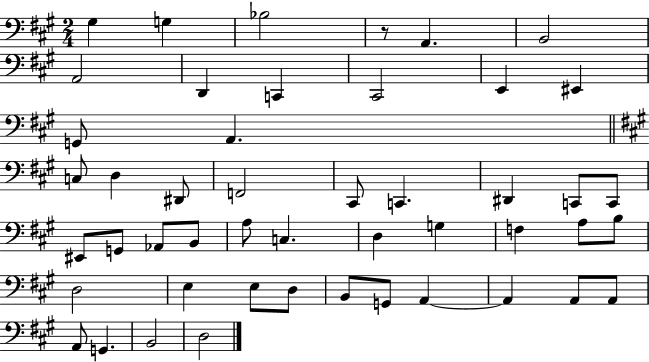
{
  \clef bass
  \numericTimeSignature
  \time 2/4
  \key a \major
  gis4 g4 | bes2 | r8 a,4. | b,2 | \break a,2 | d,4 c,4 | cis,2 | e,4 eis,4 | \break g,8 a,4. | \bar "||" \break \key a \major c8 d4 dis,8 | f,2 | cis,8 c,4. | dis,4 c,8 c,8 | \break eis,8 g,8 aes,8 b,8 | a8 c4. | d4 g4 | f4 a8 b8 | \break d2 | e4 e8 d8 | b,8 g,8 a,4~ | a,4 a,8 a,8 | \break a,8 g,4. | b,2 | d2 | \bar "|."
}